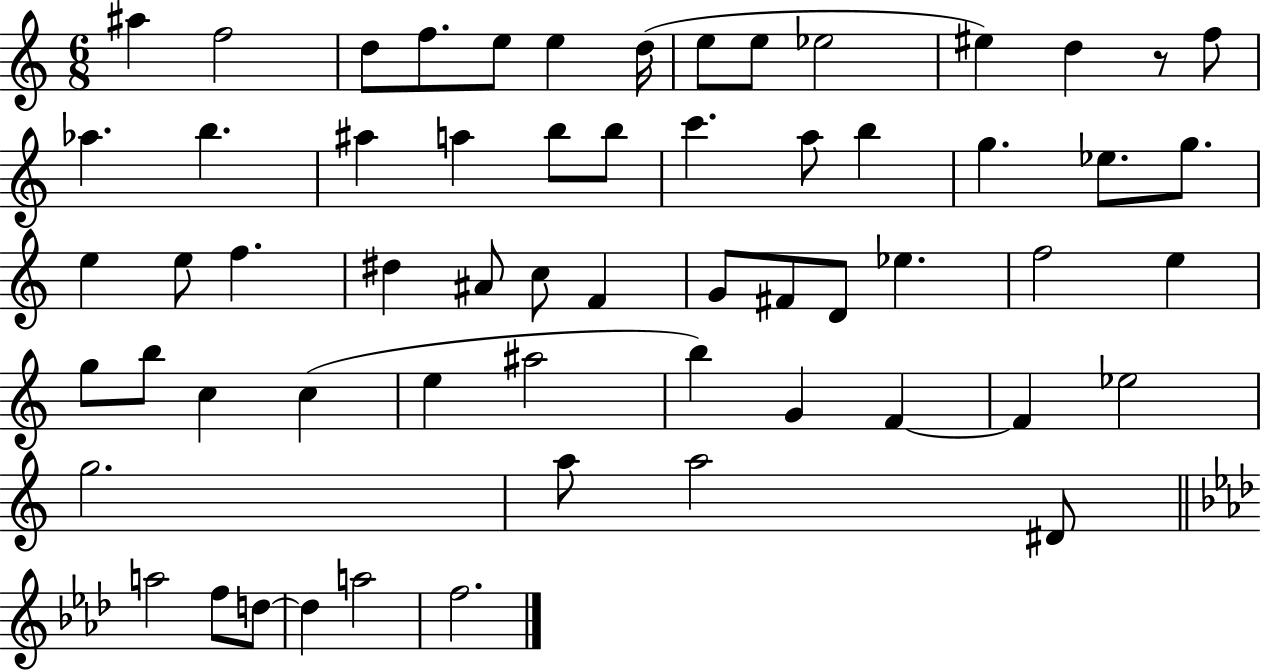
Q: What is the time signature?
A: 6/8